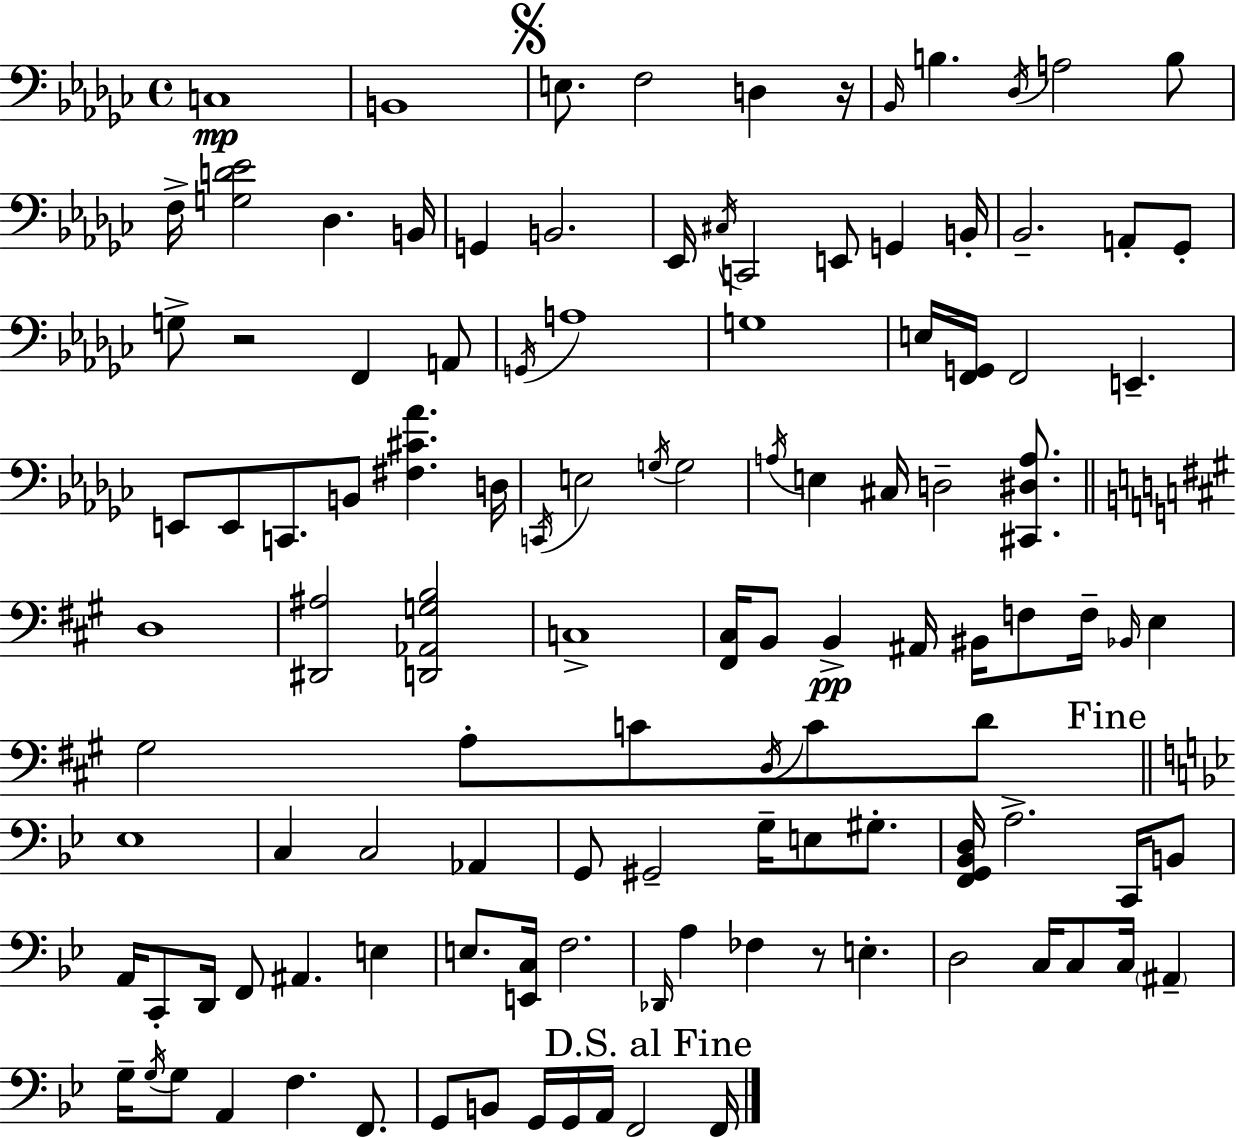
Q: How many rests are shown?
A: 3